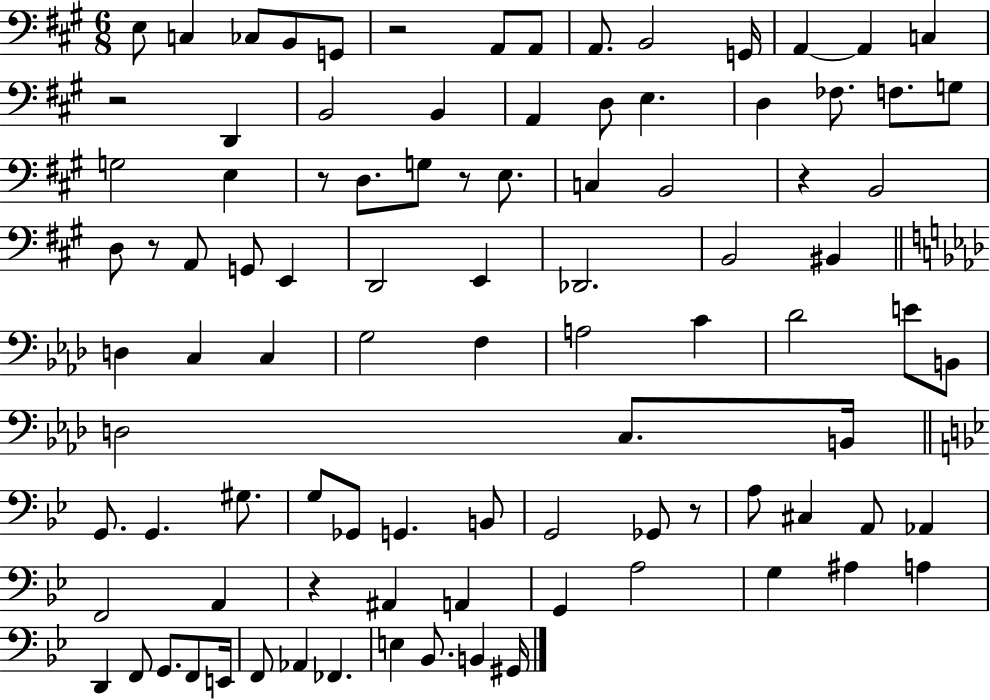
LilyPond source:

{
  \clef bass
  \numericTimeSignature
  \time 6/8
  \key a \major
  e8 c4 ces8 b,8 g,8 | r2 a,8 a,8 | a,8. b,2 g,16 | a,4~ a,4 c4 | \break r2 d,4 | b,2 b,4 | a,4 d8 e4. | d4 fes8. f8. g8 | \break g2 e4 | r8 d8. g8 r8 e8. | c4 b,2 | r4 b,2 | \break d8 r8 a,8 g,8 e,4 | d,2 e,4 | des,2. | b,2 bis,4 | \break \bar "||" \break \key aes \major d4 c4 c4 | g2 f4 | a2 c'4 | des'2 e'8 b,8 | \break d2 c8. b,16 | \bar "||" \break \key bes \major g,8. g,4. gis8. | g8 ges,8 g,4. b,8 | g,2 ges,8 r8 | a8 cis4 a,8 aes,4 | \break f,2 a,4 | r4 ais,4 a,4 | g,4 a2 | g4 ais4 a4 | \break d,4 f,8 g,8. f,8 e,16 | f,8 aes,4 fes,4. | e4 bes,8. b,4 gis,16 | \bar "|."
}